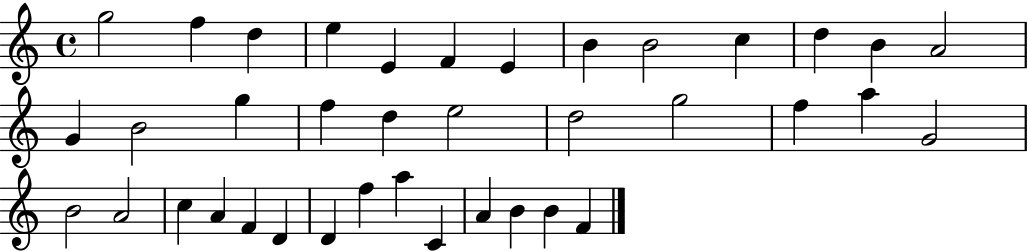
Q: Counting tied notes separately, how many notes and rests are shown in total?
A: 38